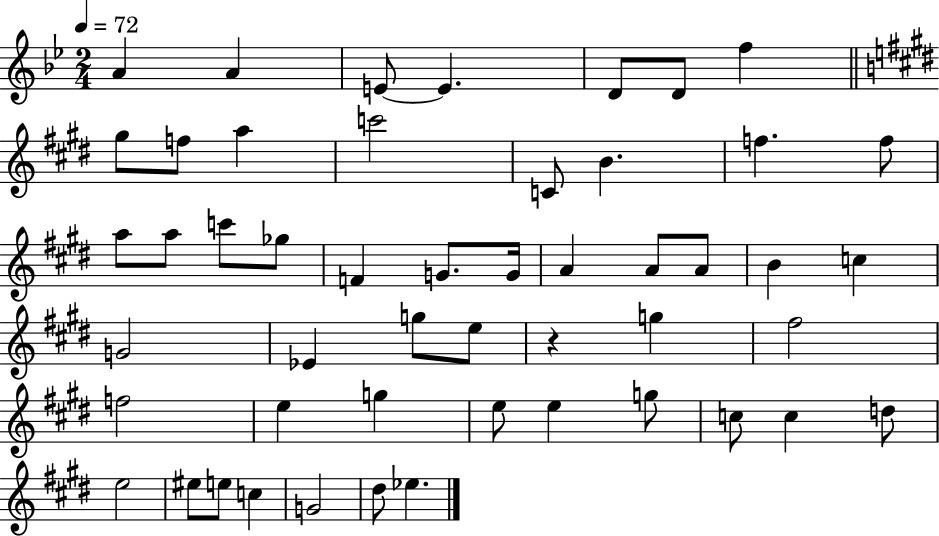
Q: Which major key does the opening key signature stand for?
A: Bb major